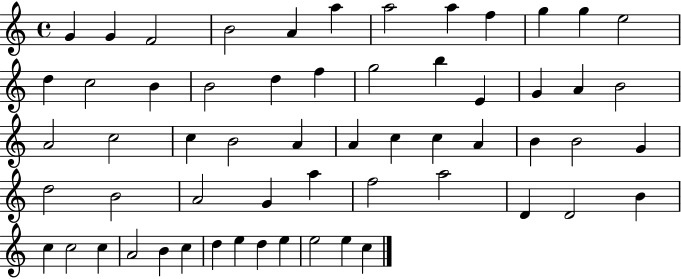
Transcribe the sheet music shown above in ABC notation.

X:1
T:
M:C
L:1/8
K:C
G2 G2 F4 | B4 A2 a2 | a4 a2 f2 | g2 g2 e4 |
d2 c4 B2 | B4 d2 f2 | g4 b2 E2 | G2 A2 B4 |
A4 c4 | c2 B4 A2 | A2 c2 c2 A2 | B2 B4 G2 |
d4 B4 | A4 G2 a2 | f4 a4 | D2 D4 B2 |
c2 c4 c2 | A4 B2 c2 | d2 e2 d2 e2 | e4 e2 c2 |]